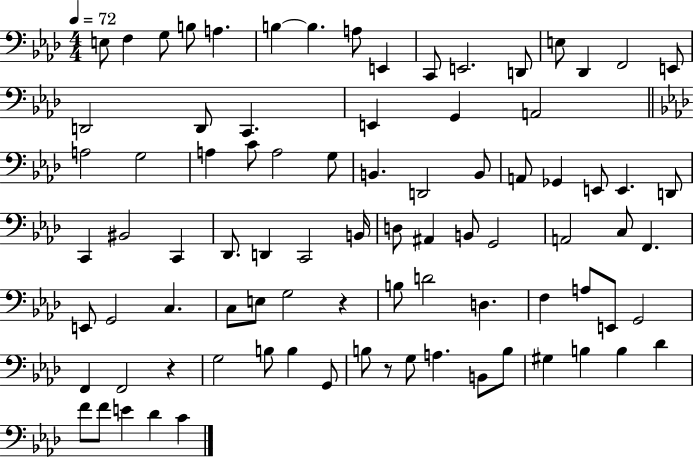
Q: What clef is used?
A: bass